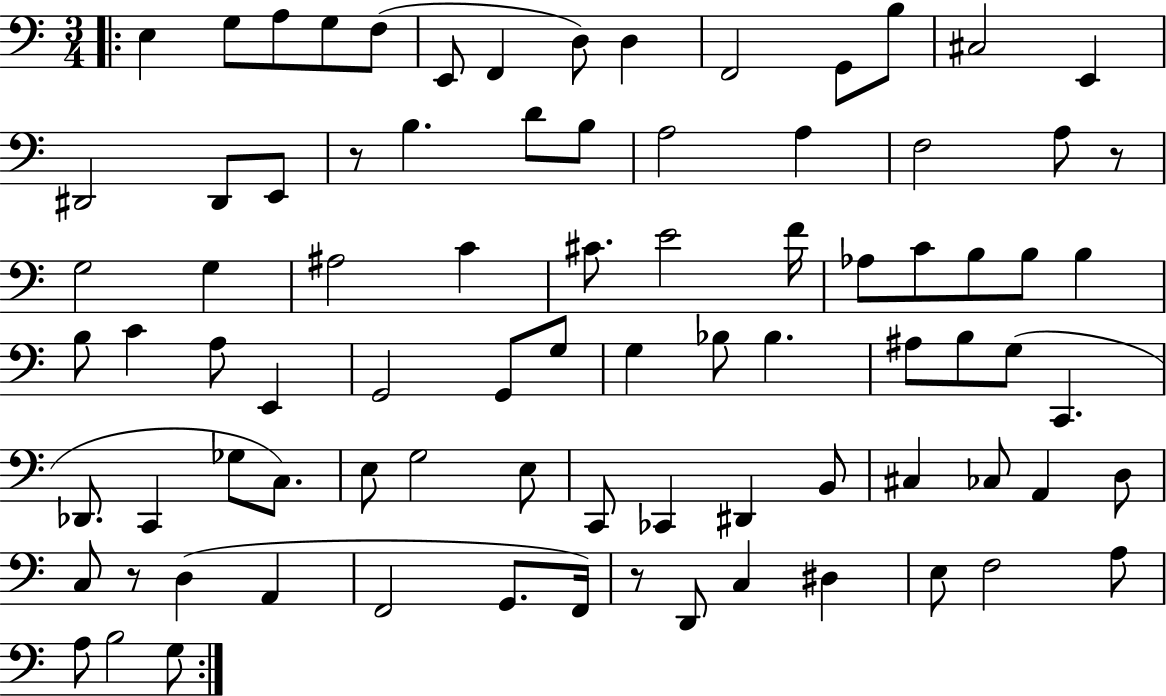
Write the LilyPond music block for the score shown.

{
  \clef bass
  \numericTimeSignature
  \time 3/4
  \key c \major
  \repeat volta 2 { \bar ".|:" e4 g8 a8 g8 f8( | e,8 f,4 d8) d4 | f,2 g,8 b8 | cis2 e,4 | \break dis,2 dis,8 e,8 | r8 b4. d'8 b8 | a2 a4 | f2 a8 r8 | \break g2 g4 | ais2 c'4 | cis'8. e'2 f'16 | aes8 c'8 b8 b8 b4 | \break b8 c'4 a8 e,4 | g,2 g,8 g8 | g4 bes8 bes4. | ais8 b8 g8( c,4. | \break des,8. c,4 ges8 c8.) | e8 g2 e8 | c,8 ces,4 dis,4 b,8 | cis4 ces8 a,4 d8 | \break c8 r8 d4( a,4 | f,2 g,8. f,16) | r8 d,8 c4 dis4 | e8 f2 a8 | \break a8 b2 g8 | }
}